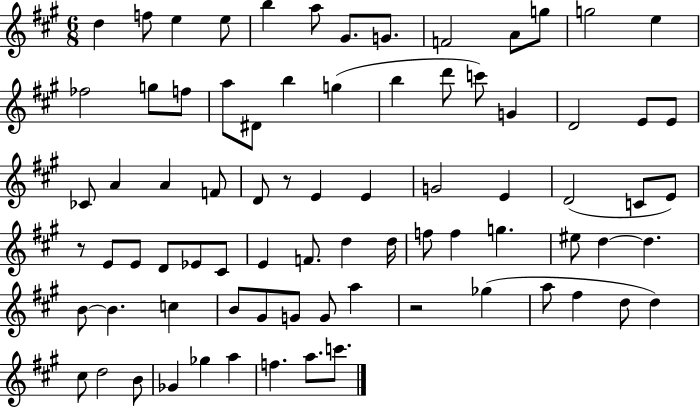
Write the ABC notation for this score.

X:1
T:
M:6/8
L:1/8
K:A
d2 =f e2 e | b2 a G3/2 =G3/2 | =F4 A =g | =g4 e2 |
_f4 =g =f | a ^D b2 (=g2 | b2 d' =c') =G2 | D4 E E |
_C A2 A2 =F | D z E2 E2 | =G4 E2 | (D4 =C E) |
z E E D _E C | E2 =F3/2 d2 d/2 | =f =f2 =g3 | ^e d2- d3 |
B- B3 =c2 | B G =G =G a2 | z4 (_g2 | a f2 d d2) |
c d4 B | _G2 _g2 a2 | =f3 a3/2 =c'3/2 |]